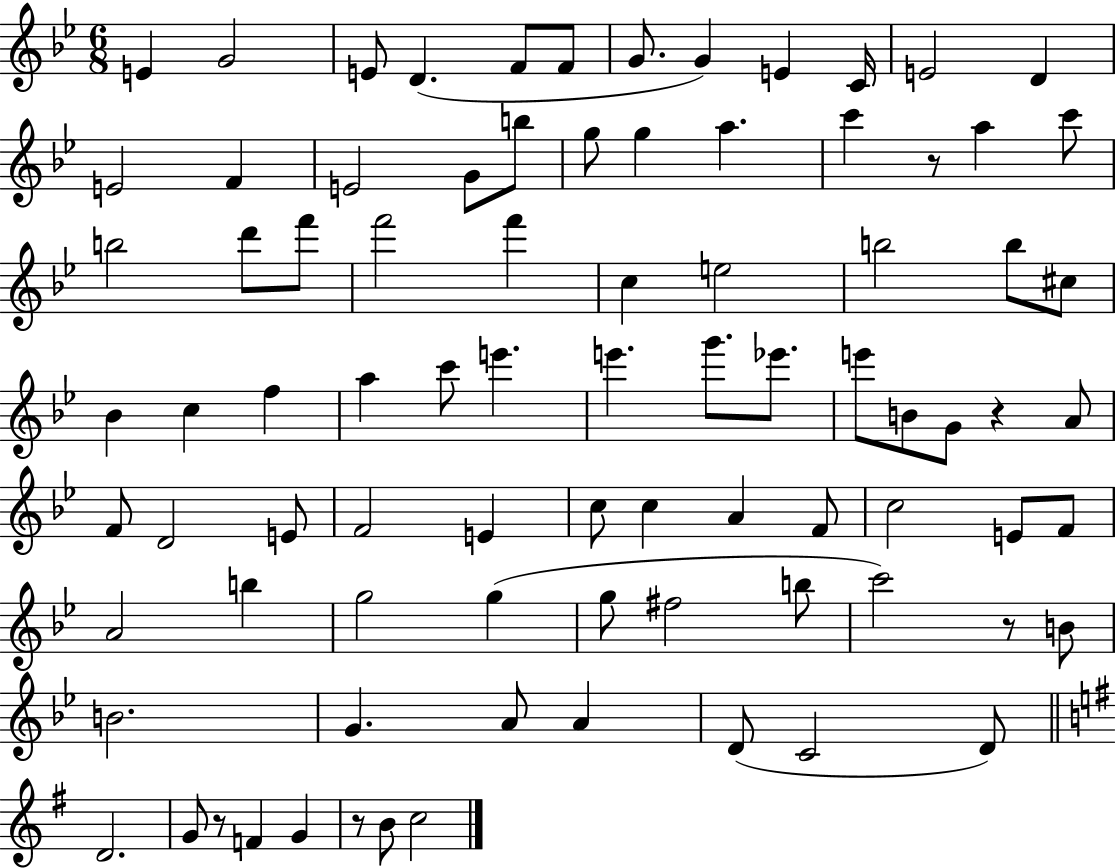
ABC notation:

X:1
T:
M:6/8
L:1/8
K:Bb
=E2 G4 | =E (D3 F F | G3/2 G2) =E2 C/2 | =E4 D2 |
=E4 F2 | =E4 G =b | g g2 a3 | c'2 z a2 c' |
=b4 d' f' | f'4 f'2 | c2 =e4 | =b4 =b ^c |
B2 c2 f2 | a2 c' =e'3 | =e'3 g'3/2 _e'3/2 | =e' =B G z2 A |
F D4 =E | F4 =E2 | c c2 A2 F | c4 =E F |
A4 =b2 | g4 (g2 | g ^f4 =b | c'4) z =B |
=B6 | G3 A A2 | (D C4 D) ||
K:G
D6 | G z =F2 G2 | z B c4 |]